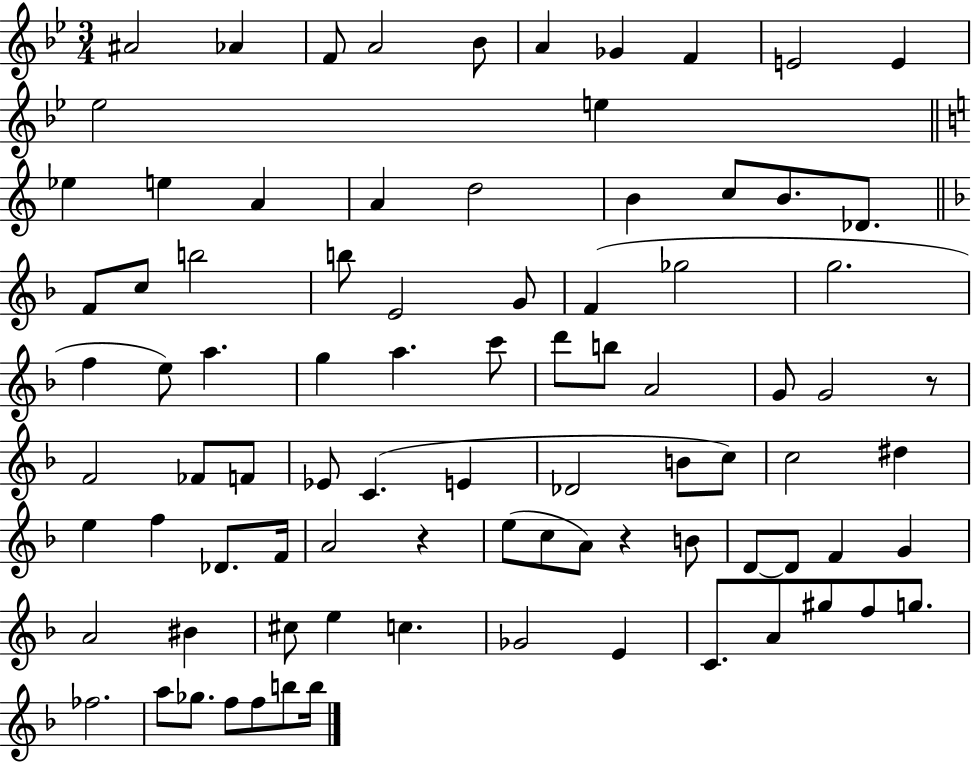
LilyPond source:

{
  \clef treble
  \numericTimeSignature
  \time 3/4
  \key bes \major
  ais'2 aes'4 | f'8 a'2 bes'8 | a'4 ges'4 f'4 | e'2 e'4 | \break ees''2 e''4 | \bar "||" \break \key c \major ees''4 e''4 a'4 | a'4 d''2 | b'4 c''8 b'8. des'8. | \bar "||" \break \key d \minor f'8 c''8 b''2 | b''8 e'2 g'8 | f'4( ges''2 | g''2. | \break f''4 e''8) a''4. | g''4 a''4. c'''8 | d'''8 b''8 a'2 | g'8 g'2 r8 | \break f'2 fes'8 f'8 | ees'8 c'4.( e'4 | des'2 b'8 c''8) | c''2 dis''4 | \break e''4 f''4 des'8. f'16 | a'2 r4 | e''8( c''8 a'8) r4 b'8 | d'8~ d'8 f'4 g'4 | \break a'2 bis'4 | cis''8 e''4 c''4. | ges'2 e'4 | c'8. a'8 gis''8 f''8 g''8. | \break fes''2. | a''8 ges''8. f''8 f''8 b''8 b''16 | \bar "|."
}